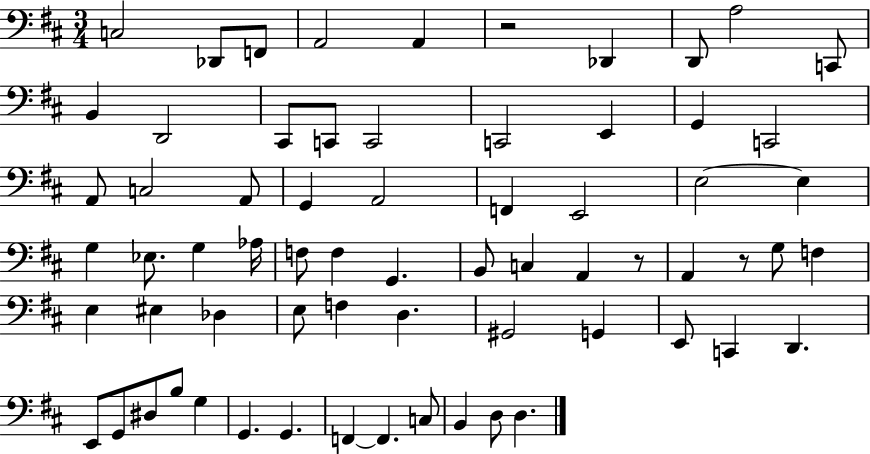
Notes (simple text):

C3/h Db2/e F2/e A2/h A2/q R/h Db2/q D2/e A3/h C2/e B2/q D2/h C#2/e C2/e C2/h C2/h E2/q G2/q C2/h A2/e C3/h A2/e G2/q A2/h F2/q E2/h E3/h E3/q G3/q Eb3/e. G3/q Ab3/s F3/e F3/q G2/q. B2/e C3/q A2/q R/e A2/q R/e G3/e F3/q E3/q E#3/q Db3/q E3/e F3/q D3/q. G#2/h G2/q E2/e C2/q D2/q. E2/e G2/e D#3/e B3/e G3/q G2/q. G2/q. F2/q F2/q. C3/e B2/q D3/e D3/q.